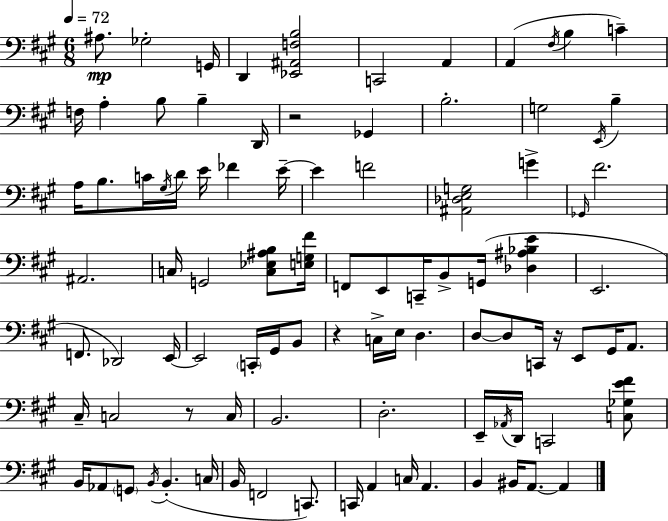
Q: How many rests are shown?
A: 4